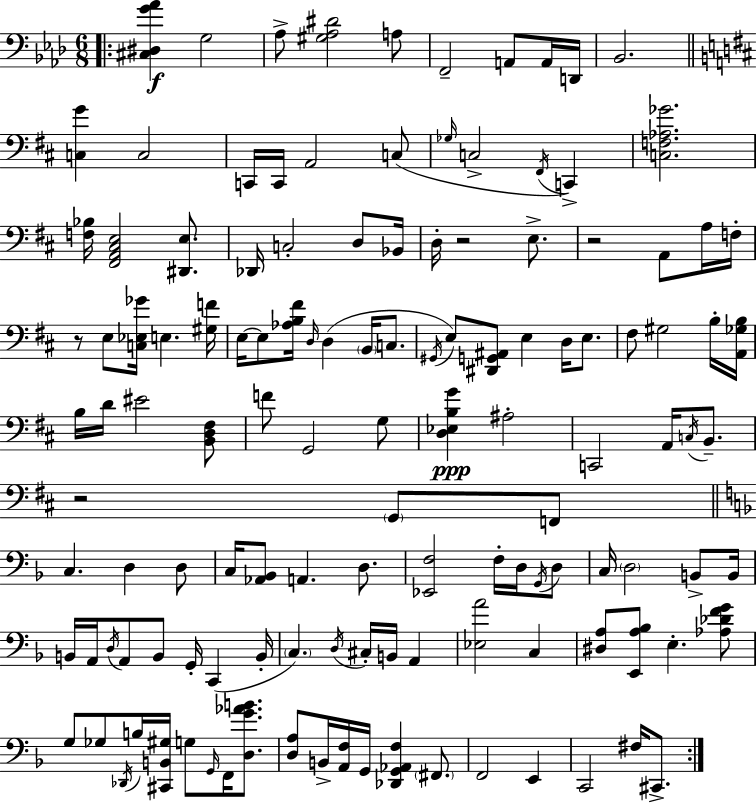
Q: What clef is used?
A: bass